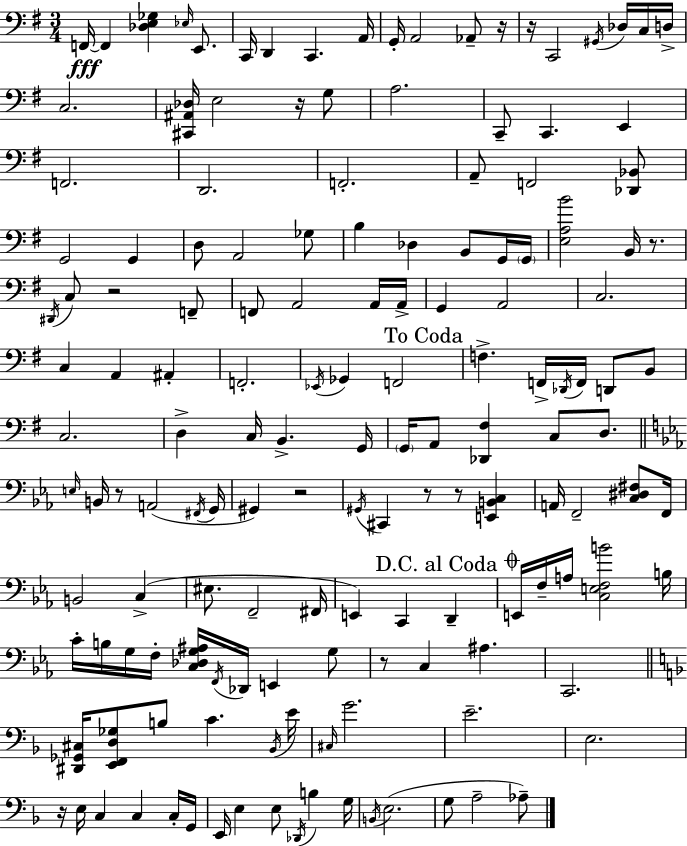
X:1
T:
M:3/4
L:1/8
K:G clef=bass
!fff!=F,,/2- =F,,2 [_D,E,_G,]2 {_E,/2} =E,,3/2 | C,,/2 D,,2 C,,3 A,,/2 | .G,,/2 A,,4 !tenuto!_A,, z/2 | z/2 C,,4 {/^G,,/2} _D,/2 C,/2 !accent!=D,/2 |
C,6 | [^C,,^A,,_D,]/2 E,4 z/2 G, | A,6 | !tenuto!C,, C,,3 E,,2 |
=F,,6 | D,,6 | .=F,,6 | !tenuto!A,, =F,,4 [_D,,_B,,] |
G,,4 G,,2 | D, A,,4 _G, | B,2 _D,2 B,, G,,/2 G,,/2 | [E,A,B]4 B,,/2 z3/2 |
{/^D,,/2} C, z4 !tenuto!=F,, | =F,, A,,4 A,,/2 !accent!A,,/2 | G,,2 A,,4 | C,6 |
C,2 A,,2 .^A,,2 | .=F,,6 | {/_E,,/2} _G,,2 =F,,4 "^To Coda"| !accent!=F,3 !accent!=F,,/2 {/_D,,/2} =F,,/2 =D,, B,, |
C,6 | !accent!D,2 C,/2 !accent!B,,3 G,,/2 | G,,/2 A,, [_D,,F,]2 C, =D,3/2 ||
K:Eb clef=bass
{=E,/2} =B,,/2 z (=A,,4 {/^F,,/2} G,,/2 | ^G,,2) z4 | {/^G,,/2} ^C,,2 z z [=E,,=B,,=C,]2 | =A,,/2 !tenuto!F,,4 [C,^D,^F,] =F,,/2 |
=B,,4 (!accent!C,2 | ^E,3/2 !tenuto!F,,4 ^F,,/2 | =E,,2) C,,2 !tenuto!D,,2 "^D.C. al Coda"| !coda!=E,,/2 !tenuto!F,/2 =A,/2 [C,=E,F,=B]4 =B,/2 |
.C/2 =B,/2 G,/2 .F,/2 [C,_D,G,^A,]/2 {/F,,/2} _D,,/2 =E,,2 G, | z C,2 ^A,3 | C,,6 ||
K:F clef=bass
[^D,,_G,,^C,]/2 [E,,F,,=D,_G,] =B, =C3 {/_B,,/2} E/2 | {^C,/2} G6 | !tenuto!E6 | E,6 |
z/2 E,/2 C,2 C,2 .C,/2 G,,/2 | E,,/2 E,2 E, {/_D,,/2} =B,2 G,/2 | {/=B,,/2} (E,6 | G, !tenuto!A,4 !tenuto!_A,) |]